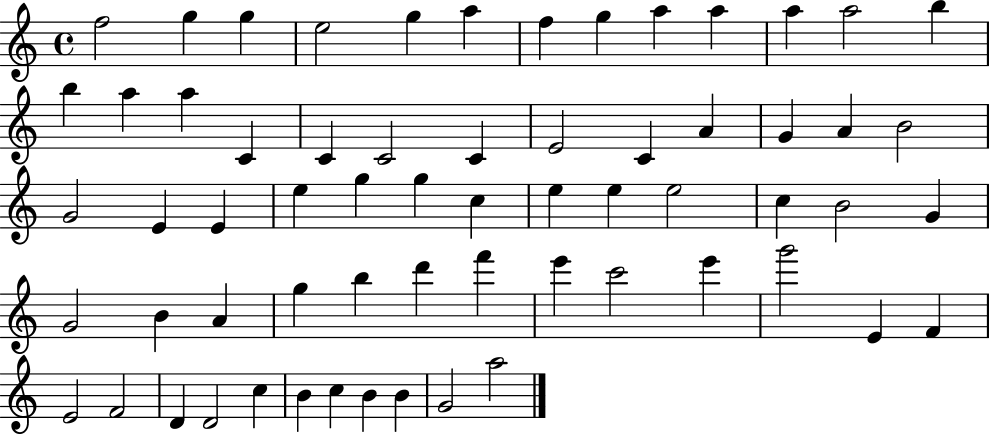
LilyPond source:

{
  \clef treble
  \time 4/4
  \defaultTimeSignature
  \key c \major
  f''2 g''4 g''4 | e''2 g''4 a''4 | f''4 g''4 a''4 a''4 | a''4 a''2 b''4 | \break b''4 a''4 a''4 c'4 | c'4 c'2 c'4 | e'2 c'4 a'4 | g'4 a'4 b'2 | \break g'2 e'4 e'4 | e''4 g''4 g''4 c''4 | e''4 e''4 e''2 | c''4 b'2 g'4 | \break g'2 b'4 a'4 | g''4 b''4 d'''4 f'''4 | e'''4 c'''2 e'''4 | g'''2 e'4 f'4 | \break e'2 f'2 | d'4 d'2 c''4 | b'4 c''4 b'4 b'4 | g'2 a''2 | \break \bar "|."
}